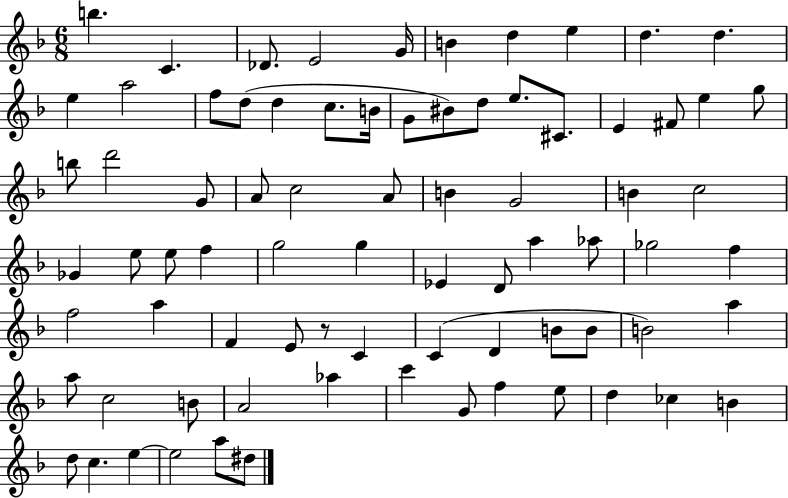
B5/q. C4/q. Db4/e. E4/h G4/s B4/q D5/q E5/q D5/q. D5/q. E5/q A5/h F5/e D5/e D5/q C5/e. B4/s G4/e B#4/e D5/e E5/e. C#4/e. E4/q F#4/e E5/q G5/e B5/e D6/h G4/e A4/e C5/h A4/e B4/q G4/h B4/q C5/h Gb4/q E5/e E5/e F5/q G5/h G5/q Eb4/q D4/e A5/q Ab5/e Gb5/h F5/q F5/h A5/q F4/q E4/e R/e C4/q C4/q D4/q B4/e B4/e B4/h A5/q A5/e C5/h B4/e A4/h Ab5/q C6/q G4/e F5/q E5/e D5/q Cb5/q B4/q D5/e C5/q. E5/q E5/h A5/e D#5/e